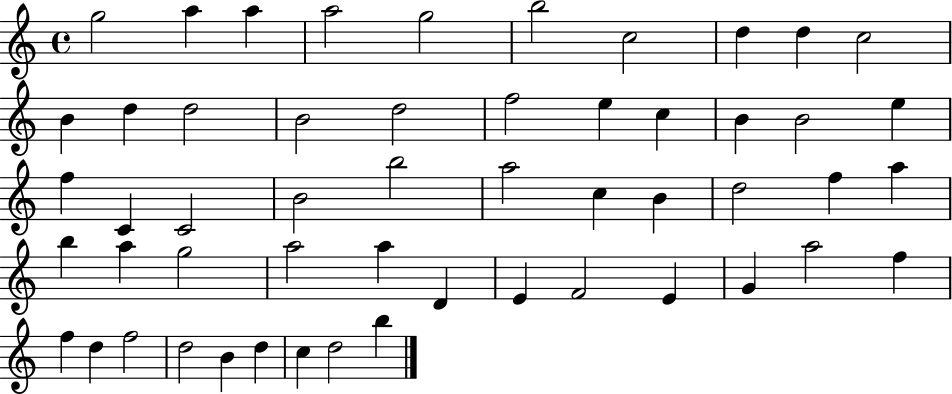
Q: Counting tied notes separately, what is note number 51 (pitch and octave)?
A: C5